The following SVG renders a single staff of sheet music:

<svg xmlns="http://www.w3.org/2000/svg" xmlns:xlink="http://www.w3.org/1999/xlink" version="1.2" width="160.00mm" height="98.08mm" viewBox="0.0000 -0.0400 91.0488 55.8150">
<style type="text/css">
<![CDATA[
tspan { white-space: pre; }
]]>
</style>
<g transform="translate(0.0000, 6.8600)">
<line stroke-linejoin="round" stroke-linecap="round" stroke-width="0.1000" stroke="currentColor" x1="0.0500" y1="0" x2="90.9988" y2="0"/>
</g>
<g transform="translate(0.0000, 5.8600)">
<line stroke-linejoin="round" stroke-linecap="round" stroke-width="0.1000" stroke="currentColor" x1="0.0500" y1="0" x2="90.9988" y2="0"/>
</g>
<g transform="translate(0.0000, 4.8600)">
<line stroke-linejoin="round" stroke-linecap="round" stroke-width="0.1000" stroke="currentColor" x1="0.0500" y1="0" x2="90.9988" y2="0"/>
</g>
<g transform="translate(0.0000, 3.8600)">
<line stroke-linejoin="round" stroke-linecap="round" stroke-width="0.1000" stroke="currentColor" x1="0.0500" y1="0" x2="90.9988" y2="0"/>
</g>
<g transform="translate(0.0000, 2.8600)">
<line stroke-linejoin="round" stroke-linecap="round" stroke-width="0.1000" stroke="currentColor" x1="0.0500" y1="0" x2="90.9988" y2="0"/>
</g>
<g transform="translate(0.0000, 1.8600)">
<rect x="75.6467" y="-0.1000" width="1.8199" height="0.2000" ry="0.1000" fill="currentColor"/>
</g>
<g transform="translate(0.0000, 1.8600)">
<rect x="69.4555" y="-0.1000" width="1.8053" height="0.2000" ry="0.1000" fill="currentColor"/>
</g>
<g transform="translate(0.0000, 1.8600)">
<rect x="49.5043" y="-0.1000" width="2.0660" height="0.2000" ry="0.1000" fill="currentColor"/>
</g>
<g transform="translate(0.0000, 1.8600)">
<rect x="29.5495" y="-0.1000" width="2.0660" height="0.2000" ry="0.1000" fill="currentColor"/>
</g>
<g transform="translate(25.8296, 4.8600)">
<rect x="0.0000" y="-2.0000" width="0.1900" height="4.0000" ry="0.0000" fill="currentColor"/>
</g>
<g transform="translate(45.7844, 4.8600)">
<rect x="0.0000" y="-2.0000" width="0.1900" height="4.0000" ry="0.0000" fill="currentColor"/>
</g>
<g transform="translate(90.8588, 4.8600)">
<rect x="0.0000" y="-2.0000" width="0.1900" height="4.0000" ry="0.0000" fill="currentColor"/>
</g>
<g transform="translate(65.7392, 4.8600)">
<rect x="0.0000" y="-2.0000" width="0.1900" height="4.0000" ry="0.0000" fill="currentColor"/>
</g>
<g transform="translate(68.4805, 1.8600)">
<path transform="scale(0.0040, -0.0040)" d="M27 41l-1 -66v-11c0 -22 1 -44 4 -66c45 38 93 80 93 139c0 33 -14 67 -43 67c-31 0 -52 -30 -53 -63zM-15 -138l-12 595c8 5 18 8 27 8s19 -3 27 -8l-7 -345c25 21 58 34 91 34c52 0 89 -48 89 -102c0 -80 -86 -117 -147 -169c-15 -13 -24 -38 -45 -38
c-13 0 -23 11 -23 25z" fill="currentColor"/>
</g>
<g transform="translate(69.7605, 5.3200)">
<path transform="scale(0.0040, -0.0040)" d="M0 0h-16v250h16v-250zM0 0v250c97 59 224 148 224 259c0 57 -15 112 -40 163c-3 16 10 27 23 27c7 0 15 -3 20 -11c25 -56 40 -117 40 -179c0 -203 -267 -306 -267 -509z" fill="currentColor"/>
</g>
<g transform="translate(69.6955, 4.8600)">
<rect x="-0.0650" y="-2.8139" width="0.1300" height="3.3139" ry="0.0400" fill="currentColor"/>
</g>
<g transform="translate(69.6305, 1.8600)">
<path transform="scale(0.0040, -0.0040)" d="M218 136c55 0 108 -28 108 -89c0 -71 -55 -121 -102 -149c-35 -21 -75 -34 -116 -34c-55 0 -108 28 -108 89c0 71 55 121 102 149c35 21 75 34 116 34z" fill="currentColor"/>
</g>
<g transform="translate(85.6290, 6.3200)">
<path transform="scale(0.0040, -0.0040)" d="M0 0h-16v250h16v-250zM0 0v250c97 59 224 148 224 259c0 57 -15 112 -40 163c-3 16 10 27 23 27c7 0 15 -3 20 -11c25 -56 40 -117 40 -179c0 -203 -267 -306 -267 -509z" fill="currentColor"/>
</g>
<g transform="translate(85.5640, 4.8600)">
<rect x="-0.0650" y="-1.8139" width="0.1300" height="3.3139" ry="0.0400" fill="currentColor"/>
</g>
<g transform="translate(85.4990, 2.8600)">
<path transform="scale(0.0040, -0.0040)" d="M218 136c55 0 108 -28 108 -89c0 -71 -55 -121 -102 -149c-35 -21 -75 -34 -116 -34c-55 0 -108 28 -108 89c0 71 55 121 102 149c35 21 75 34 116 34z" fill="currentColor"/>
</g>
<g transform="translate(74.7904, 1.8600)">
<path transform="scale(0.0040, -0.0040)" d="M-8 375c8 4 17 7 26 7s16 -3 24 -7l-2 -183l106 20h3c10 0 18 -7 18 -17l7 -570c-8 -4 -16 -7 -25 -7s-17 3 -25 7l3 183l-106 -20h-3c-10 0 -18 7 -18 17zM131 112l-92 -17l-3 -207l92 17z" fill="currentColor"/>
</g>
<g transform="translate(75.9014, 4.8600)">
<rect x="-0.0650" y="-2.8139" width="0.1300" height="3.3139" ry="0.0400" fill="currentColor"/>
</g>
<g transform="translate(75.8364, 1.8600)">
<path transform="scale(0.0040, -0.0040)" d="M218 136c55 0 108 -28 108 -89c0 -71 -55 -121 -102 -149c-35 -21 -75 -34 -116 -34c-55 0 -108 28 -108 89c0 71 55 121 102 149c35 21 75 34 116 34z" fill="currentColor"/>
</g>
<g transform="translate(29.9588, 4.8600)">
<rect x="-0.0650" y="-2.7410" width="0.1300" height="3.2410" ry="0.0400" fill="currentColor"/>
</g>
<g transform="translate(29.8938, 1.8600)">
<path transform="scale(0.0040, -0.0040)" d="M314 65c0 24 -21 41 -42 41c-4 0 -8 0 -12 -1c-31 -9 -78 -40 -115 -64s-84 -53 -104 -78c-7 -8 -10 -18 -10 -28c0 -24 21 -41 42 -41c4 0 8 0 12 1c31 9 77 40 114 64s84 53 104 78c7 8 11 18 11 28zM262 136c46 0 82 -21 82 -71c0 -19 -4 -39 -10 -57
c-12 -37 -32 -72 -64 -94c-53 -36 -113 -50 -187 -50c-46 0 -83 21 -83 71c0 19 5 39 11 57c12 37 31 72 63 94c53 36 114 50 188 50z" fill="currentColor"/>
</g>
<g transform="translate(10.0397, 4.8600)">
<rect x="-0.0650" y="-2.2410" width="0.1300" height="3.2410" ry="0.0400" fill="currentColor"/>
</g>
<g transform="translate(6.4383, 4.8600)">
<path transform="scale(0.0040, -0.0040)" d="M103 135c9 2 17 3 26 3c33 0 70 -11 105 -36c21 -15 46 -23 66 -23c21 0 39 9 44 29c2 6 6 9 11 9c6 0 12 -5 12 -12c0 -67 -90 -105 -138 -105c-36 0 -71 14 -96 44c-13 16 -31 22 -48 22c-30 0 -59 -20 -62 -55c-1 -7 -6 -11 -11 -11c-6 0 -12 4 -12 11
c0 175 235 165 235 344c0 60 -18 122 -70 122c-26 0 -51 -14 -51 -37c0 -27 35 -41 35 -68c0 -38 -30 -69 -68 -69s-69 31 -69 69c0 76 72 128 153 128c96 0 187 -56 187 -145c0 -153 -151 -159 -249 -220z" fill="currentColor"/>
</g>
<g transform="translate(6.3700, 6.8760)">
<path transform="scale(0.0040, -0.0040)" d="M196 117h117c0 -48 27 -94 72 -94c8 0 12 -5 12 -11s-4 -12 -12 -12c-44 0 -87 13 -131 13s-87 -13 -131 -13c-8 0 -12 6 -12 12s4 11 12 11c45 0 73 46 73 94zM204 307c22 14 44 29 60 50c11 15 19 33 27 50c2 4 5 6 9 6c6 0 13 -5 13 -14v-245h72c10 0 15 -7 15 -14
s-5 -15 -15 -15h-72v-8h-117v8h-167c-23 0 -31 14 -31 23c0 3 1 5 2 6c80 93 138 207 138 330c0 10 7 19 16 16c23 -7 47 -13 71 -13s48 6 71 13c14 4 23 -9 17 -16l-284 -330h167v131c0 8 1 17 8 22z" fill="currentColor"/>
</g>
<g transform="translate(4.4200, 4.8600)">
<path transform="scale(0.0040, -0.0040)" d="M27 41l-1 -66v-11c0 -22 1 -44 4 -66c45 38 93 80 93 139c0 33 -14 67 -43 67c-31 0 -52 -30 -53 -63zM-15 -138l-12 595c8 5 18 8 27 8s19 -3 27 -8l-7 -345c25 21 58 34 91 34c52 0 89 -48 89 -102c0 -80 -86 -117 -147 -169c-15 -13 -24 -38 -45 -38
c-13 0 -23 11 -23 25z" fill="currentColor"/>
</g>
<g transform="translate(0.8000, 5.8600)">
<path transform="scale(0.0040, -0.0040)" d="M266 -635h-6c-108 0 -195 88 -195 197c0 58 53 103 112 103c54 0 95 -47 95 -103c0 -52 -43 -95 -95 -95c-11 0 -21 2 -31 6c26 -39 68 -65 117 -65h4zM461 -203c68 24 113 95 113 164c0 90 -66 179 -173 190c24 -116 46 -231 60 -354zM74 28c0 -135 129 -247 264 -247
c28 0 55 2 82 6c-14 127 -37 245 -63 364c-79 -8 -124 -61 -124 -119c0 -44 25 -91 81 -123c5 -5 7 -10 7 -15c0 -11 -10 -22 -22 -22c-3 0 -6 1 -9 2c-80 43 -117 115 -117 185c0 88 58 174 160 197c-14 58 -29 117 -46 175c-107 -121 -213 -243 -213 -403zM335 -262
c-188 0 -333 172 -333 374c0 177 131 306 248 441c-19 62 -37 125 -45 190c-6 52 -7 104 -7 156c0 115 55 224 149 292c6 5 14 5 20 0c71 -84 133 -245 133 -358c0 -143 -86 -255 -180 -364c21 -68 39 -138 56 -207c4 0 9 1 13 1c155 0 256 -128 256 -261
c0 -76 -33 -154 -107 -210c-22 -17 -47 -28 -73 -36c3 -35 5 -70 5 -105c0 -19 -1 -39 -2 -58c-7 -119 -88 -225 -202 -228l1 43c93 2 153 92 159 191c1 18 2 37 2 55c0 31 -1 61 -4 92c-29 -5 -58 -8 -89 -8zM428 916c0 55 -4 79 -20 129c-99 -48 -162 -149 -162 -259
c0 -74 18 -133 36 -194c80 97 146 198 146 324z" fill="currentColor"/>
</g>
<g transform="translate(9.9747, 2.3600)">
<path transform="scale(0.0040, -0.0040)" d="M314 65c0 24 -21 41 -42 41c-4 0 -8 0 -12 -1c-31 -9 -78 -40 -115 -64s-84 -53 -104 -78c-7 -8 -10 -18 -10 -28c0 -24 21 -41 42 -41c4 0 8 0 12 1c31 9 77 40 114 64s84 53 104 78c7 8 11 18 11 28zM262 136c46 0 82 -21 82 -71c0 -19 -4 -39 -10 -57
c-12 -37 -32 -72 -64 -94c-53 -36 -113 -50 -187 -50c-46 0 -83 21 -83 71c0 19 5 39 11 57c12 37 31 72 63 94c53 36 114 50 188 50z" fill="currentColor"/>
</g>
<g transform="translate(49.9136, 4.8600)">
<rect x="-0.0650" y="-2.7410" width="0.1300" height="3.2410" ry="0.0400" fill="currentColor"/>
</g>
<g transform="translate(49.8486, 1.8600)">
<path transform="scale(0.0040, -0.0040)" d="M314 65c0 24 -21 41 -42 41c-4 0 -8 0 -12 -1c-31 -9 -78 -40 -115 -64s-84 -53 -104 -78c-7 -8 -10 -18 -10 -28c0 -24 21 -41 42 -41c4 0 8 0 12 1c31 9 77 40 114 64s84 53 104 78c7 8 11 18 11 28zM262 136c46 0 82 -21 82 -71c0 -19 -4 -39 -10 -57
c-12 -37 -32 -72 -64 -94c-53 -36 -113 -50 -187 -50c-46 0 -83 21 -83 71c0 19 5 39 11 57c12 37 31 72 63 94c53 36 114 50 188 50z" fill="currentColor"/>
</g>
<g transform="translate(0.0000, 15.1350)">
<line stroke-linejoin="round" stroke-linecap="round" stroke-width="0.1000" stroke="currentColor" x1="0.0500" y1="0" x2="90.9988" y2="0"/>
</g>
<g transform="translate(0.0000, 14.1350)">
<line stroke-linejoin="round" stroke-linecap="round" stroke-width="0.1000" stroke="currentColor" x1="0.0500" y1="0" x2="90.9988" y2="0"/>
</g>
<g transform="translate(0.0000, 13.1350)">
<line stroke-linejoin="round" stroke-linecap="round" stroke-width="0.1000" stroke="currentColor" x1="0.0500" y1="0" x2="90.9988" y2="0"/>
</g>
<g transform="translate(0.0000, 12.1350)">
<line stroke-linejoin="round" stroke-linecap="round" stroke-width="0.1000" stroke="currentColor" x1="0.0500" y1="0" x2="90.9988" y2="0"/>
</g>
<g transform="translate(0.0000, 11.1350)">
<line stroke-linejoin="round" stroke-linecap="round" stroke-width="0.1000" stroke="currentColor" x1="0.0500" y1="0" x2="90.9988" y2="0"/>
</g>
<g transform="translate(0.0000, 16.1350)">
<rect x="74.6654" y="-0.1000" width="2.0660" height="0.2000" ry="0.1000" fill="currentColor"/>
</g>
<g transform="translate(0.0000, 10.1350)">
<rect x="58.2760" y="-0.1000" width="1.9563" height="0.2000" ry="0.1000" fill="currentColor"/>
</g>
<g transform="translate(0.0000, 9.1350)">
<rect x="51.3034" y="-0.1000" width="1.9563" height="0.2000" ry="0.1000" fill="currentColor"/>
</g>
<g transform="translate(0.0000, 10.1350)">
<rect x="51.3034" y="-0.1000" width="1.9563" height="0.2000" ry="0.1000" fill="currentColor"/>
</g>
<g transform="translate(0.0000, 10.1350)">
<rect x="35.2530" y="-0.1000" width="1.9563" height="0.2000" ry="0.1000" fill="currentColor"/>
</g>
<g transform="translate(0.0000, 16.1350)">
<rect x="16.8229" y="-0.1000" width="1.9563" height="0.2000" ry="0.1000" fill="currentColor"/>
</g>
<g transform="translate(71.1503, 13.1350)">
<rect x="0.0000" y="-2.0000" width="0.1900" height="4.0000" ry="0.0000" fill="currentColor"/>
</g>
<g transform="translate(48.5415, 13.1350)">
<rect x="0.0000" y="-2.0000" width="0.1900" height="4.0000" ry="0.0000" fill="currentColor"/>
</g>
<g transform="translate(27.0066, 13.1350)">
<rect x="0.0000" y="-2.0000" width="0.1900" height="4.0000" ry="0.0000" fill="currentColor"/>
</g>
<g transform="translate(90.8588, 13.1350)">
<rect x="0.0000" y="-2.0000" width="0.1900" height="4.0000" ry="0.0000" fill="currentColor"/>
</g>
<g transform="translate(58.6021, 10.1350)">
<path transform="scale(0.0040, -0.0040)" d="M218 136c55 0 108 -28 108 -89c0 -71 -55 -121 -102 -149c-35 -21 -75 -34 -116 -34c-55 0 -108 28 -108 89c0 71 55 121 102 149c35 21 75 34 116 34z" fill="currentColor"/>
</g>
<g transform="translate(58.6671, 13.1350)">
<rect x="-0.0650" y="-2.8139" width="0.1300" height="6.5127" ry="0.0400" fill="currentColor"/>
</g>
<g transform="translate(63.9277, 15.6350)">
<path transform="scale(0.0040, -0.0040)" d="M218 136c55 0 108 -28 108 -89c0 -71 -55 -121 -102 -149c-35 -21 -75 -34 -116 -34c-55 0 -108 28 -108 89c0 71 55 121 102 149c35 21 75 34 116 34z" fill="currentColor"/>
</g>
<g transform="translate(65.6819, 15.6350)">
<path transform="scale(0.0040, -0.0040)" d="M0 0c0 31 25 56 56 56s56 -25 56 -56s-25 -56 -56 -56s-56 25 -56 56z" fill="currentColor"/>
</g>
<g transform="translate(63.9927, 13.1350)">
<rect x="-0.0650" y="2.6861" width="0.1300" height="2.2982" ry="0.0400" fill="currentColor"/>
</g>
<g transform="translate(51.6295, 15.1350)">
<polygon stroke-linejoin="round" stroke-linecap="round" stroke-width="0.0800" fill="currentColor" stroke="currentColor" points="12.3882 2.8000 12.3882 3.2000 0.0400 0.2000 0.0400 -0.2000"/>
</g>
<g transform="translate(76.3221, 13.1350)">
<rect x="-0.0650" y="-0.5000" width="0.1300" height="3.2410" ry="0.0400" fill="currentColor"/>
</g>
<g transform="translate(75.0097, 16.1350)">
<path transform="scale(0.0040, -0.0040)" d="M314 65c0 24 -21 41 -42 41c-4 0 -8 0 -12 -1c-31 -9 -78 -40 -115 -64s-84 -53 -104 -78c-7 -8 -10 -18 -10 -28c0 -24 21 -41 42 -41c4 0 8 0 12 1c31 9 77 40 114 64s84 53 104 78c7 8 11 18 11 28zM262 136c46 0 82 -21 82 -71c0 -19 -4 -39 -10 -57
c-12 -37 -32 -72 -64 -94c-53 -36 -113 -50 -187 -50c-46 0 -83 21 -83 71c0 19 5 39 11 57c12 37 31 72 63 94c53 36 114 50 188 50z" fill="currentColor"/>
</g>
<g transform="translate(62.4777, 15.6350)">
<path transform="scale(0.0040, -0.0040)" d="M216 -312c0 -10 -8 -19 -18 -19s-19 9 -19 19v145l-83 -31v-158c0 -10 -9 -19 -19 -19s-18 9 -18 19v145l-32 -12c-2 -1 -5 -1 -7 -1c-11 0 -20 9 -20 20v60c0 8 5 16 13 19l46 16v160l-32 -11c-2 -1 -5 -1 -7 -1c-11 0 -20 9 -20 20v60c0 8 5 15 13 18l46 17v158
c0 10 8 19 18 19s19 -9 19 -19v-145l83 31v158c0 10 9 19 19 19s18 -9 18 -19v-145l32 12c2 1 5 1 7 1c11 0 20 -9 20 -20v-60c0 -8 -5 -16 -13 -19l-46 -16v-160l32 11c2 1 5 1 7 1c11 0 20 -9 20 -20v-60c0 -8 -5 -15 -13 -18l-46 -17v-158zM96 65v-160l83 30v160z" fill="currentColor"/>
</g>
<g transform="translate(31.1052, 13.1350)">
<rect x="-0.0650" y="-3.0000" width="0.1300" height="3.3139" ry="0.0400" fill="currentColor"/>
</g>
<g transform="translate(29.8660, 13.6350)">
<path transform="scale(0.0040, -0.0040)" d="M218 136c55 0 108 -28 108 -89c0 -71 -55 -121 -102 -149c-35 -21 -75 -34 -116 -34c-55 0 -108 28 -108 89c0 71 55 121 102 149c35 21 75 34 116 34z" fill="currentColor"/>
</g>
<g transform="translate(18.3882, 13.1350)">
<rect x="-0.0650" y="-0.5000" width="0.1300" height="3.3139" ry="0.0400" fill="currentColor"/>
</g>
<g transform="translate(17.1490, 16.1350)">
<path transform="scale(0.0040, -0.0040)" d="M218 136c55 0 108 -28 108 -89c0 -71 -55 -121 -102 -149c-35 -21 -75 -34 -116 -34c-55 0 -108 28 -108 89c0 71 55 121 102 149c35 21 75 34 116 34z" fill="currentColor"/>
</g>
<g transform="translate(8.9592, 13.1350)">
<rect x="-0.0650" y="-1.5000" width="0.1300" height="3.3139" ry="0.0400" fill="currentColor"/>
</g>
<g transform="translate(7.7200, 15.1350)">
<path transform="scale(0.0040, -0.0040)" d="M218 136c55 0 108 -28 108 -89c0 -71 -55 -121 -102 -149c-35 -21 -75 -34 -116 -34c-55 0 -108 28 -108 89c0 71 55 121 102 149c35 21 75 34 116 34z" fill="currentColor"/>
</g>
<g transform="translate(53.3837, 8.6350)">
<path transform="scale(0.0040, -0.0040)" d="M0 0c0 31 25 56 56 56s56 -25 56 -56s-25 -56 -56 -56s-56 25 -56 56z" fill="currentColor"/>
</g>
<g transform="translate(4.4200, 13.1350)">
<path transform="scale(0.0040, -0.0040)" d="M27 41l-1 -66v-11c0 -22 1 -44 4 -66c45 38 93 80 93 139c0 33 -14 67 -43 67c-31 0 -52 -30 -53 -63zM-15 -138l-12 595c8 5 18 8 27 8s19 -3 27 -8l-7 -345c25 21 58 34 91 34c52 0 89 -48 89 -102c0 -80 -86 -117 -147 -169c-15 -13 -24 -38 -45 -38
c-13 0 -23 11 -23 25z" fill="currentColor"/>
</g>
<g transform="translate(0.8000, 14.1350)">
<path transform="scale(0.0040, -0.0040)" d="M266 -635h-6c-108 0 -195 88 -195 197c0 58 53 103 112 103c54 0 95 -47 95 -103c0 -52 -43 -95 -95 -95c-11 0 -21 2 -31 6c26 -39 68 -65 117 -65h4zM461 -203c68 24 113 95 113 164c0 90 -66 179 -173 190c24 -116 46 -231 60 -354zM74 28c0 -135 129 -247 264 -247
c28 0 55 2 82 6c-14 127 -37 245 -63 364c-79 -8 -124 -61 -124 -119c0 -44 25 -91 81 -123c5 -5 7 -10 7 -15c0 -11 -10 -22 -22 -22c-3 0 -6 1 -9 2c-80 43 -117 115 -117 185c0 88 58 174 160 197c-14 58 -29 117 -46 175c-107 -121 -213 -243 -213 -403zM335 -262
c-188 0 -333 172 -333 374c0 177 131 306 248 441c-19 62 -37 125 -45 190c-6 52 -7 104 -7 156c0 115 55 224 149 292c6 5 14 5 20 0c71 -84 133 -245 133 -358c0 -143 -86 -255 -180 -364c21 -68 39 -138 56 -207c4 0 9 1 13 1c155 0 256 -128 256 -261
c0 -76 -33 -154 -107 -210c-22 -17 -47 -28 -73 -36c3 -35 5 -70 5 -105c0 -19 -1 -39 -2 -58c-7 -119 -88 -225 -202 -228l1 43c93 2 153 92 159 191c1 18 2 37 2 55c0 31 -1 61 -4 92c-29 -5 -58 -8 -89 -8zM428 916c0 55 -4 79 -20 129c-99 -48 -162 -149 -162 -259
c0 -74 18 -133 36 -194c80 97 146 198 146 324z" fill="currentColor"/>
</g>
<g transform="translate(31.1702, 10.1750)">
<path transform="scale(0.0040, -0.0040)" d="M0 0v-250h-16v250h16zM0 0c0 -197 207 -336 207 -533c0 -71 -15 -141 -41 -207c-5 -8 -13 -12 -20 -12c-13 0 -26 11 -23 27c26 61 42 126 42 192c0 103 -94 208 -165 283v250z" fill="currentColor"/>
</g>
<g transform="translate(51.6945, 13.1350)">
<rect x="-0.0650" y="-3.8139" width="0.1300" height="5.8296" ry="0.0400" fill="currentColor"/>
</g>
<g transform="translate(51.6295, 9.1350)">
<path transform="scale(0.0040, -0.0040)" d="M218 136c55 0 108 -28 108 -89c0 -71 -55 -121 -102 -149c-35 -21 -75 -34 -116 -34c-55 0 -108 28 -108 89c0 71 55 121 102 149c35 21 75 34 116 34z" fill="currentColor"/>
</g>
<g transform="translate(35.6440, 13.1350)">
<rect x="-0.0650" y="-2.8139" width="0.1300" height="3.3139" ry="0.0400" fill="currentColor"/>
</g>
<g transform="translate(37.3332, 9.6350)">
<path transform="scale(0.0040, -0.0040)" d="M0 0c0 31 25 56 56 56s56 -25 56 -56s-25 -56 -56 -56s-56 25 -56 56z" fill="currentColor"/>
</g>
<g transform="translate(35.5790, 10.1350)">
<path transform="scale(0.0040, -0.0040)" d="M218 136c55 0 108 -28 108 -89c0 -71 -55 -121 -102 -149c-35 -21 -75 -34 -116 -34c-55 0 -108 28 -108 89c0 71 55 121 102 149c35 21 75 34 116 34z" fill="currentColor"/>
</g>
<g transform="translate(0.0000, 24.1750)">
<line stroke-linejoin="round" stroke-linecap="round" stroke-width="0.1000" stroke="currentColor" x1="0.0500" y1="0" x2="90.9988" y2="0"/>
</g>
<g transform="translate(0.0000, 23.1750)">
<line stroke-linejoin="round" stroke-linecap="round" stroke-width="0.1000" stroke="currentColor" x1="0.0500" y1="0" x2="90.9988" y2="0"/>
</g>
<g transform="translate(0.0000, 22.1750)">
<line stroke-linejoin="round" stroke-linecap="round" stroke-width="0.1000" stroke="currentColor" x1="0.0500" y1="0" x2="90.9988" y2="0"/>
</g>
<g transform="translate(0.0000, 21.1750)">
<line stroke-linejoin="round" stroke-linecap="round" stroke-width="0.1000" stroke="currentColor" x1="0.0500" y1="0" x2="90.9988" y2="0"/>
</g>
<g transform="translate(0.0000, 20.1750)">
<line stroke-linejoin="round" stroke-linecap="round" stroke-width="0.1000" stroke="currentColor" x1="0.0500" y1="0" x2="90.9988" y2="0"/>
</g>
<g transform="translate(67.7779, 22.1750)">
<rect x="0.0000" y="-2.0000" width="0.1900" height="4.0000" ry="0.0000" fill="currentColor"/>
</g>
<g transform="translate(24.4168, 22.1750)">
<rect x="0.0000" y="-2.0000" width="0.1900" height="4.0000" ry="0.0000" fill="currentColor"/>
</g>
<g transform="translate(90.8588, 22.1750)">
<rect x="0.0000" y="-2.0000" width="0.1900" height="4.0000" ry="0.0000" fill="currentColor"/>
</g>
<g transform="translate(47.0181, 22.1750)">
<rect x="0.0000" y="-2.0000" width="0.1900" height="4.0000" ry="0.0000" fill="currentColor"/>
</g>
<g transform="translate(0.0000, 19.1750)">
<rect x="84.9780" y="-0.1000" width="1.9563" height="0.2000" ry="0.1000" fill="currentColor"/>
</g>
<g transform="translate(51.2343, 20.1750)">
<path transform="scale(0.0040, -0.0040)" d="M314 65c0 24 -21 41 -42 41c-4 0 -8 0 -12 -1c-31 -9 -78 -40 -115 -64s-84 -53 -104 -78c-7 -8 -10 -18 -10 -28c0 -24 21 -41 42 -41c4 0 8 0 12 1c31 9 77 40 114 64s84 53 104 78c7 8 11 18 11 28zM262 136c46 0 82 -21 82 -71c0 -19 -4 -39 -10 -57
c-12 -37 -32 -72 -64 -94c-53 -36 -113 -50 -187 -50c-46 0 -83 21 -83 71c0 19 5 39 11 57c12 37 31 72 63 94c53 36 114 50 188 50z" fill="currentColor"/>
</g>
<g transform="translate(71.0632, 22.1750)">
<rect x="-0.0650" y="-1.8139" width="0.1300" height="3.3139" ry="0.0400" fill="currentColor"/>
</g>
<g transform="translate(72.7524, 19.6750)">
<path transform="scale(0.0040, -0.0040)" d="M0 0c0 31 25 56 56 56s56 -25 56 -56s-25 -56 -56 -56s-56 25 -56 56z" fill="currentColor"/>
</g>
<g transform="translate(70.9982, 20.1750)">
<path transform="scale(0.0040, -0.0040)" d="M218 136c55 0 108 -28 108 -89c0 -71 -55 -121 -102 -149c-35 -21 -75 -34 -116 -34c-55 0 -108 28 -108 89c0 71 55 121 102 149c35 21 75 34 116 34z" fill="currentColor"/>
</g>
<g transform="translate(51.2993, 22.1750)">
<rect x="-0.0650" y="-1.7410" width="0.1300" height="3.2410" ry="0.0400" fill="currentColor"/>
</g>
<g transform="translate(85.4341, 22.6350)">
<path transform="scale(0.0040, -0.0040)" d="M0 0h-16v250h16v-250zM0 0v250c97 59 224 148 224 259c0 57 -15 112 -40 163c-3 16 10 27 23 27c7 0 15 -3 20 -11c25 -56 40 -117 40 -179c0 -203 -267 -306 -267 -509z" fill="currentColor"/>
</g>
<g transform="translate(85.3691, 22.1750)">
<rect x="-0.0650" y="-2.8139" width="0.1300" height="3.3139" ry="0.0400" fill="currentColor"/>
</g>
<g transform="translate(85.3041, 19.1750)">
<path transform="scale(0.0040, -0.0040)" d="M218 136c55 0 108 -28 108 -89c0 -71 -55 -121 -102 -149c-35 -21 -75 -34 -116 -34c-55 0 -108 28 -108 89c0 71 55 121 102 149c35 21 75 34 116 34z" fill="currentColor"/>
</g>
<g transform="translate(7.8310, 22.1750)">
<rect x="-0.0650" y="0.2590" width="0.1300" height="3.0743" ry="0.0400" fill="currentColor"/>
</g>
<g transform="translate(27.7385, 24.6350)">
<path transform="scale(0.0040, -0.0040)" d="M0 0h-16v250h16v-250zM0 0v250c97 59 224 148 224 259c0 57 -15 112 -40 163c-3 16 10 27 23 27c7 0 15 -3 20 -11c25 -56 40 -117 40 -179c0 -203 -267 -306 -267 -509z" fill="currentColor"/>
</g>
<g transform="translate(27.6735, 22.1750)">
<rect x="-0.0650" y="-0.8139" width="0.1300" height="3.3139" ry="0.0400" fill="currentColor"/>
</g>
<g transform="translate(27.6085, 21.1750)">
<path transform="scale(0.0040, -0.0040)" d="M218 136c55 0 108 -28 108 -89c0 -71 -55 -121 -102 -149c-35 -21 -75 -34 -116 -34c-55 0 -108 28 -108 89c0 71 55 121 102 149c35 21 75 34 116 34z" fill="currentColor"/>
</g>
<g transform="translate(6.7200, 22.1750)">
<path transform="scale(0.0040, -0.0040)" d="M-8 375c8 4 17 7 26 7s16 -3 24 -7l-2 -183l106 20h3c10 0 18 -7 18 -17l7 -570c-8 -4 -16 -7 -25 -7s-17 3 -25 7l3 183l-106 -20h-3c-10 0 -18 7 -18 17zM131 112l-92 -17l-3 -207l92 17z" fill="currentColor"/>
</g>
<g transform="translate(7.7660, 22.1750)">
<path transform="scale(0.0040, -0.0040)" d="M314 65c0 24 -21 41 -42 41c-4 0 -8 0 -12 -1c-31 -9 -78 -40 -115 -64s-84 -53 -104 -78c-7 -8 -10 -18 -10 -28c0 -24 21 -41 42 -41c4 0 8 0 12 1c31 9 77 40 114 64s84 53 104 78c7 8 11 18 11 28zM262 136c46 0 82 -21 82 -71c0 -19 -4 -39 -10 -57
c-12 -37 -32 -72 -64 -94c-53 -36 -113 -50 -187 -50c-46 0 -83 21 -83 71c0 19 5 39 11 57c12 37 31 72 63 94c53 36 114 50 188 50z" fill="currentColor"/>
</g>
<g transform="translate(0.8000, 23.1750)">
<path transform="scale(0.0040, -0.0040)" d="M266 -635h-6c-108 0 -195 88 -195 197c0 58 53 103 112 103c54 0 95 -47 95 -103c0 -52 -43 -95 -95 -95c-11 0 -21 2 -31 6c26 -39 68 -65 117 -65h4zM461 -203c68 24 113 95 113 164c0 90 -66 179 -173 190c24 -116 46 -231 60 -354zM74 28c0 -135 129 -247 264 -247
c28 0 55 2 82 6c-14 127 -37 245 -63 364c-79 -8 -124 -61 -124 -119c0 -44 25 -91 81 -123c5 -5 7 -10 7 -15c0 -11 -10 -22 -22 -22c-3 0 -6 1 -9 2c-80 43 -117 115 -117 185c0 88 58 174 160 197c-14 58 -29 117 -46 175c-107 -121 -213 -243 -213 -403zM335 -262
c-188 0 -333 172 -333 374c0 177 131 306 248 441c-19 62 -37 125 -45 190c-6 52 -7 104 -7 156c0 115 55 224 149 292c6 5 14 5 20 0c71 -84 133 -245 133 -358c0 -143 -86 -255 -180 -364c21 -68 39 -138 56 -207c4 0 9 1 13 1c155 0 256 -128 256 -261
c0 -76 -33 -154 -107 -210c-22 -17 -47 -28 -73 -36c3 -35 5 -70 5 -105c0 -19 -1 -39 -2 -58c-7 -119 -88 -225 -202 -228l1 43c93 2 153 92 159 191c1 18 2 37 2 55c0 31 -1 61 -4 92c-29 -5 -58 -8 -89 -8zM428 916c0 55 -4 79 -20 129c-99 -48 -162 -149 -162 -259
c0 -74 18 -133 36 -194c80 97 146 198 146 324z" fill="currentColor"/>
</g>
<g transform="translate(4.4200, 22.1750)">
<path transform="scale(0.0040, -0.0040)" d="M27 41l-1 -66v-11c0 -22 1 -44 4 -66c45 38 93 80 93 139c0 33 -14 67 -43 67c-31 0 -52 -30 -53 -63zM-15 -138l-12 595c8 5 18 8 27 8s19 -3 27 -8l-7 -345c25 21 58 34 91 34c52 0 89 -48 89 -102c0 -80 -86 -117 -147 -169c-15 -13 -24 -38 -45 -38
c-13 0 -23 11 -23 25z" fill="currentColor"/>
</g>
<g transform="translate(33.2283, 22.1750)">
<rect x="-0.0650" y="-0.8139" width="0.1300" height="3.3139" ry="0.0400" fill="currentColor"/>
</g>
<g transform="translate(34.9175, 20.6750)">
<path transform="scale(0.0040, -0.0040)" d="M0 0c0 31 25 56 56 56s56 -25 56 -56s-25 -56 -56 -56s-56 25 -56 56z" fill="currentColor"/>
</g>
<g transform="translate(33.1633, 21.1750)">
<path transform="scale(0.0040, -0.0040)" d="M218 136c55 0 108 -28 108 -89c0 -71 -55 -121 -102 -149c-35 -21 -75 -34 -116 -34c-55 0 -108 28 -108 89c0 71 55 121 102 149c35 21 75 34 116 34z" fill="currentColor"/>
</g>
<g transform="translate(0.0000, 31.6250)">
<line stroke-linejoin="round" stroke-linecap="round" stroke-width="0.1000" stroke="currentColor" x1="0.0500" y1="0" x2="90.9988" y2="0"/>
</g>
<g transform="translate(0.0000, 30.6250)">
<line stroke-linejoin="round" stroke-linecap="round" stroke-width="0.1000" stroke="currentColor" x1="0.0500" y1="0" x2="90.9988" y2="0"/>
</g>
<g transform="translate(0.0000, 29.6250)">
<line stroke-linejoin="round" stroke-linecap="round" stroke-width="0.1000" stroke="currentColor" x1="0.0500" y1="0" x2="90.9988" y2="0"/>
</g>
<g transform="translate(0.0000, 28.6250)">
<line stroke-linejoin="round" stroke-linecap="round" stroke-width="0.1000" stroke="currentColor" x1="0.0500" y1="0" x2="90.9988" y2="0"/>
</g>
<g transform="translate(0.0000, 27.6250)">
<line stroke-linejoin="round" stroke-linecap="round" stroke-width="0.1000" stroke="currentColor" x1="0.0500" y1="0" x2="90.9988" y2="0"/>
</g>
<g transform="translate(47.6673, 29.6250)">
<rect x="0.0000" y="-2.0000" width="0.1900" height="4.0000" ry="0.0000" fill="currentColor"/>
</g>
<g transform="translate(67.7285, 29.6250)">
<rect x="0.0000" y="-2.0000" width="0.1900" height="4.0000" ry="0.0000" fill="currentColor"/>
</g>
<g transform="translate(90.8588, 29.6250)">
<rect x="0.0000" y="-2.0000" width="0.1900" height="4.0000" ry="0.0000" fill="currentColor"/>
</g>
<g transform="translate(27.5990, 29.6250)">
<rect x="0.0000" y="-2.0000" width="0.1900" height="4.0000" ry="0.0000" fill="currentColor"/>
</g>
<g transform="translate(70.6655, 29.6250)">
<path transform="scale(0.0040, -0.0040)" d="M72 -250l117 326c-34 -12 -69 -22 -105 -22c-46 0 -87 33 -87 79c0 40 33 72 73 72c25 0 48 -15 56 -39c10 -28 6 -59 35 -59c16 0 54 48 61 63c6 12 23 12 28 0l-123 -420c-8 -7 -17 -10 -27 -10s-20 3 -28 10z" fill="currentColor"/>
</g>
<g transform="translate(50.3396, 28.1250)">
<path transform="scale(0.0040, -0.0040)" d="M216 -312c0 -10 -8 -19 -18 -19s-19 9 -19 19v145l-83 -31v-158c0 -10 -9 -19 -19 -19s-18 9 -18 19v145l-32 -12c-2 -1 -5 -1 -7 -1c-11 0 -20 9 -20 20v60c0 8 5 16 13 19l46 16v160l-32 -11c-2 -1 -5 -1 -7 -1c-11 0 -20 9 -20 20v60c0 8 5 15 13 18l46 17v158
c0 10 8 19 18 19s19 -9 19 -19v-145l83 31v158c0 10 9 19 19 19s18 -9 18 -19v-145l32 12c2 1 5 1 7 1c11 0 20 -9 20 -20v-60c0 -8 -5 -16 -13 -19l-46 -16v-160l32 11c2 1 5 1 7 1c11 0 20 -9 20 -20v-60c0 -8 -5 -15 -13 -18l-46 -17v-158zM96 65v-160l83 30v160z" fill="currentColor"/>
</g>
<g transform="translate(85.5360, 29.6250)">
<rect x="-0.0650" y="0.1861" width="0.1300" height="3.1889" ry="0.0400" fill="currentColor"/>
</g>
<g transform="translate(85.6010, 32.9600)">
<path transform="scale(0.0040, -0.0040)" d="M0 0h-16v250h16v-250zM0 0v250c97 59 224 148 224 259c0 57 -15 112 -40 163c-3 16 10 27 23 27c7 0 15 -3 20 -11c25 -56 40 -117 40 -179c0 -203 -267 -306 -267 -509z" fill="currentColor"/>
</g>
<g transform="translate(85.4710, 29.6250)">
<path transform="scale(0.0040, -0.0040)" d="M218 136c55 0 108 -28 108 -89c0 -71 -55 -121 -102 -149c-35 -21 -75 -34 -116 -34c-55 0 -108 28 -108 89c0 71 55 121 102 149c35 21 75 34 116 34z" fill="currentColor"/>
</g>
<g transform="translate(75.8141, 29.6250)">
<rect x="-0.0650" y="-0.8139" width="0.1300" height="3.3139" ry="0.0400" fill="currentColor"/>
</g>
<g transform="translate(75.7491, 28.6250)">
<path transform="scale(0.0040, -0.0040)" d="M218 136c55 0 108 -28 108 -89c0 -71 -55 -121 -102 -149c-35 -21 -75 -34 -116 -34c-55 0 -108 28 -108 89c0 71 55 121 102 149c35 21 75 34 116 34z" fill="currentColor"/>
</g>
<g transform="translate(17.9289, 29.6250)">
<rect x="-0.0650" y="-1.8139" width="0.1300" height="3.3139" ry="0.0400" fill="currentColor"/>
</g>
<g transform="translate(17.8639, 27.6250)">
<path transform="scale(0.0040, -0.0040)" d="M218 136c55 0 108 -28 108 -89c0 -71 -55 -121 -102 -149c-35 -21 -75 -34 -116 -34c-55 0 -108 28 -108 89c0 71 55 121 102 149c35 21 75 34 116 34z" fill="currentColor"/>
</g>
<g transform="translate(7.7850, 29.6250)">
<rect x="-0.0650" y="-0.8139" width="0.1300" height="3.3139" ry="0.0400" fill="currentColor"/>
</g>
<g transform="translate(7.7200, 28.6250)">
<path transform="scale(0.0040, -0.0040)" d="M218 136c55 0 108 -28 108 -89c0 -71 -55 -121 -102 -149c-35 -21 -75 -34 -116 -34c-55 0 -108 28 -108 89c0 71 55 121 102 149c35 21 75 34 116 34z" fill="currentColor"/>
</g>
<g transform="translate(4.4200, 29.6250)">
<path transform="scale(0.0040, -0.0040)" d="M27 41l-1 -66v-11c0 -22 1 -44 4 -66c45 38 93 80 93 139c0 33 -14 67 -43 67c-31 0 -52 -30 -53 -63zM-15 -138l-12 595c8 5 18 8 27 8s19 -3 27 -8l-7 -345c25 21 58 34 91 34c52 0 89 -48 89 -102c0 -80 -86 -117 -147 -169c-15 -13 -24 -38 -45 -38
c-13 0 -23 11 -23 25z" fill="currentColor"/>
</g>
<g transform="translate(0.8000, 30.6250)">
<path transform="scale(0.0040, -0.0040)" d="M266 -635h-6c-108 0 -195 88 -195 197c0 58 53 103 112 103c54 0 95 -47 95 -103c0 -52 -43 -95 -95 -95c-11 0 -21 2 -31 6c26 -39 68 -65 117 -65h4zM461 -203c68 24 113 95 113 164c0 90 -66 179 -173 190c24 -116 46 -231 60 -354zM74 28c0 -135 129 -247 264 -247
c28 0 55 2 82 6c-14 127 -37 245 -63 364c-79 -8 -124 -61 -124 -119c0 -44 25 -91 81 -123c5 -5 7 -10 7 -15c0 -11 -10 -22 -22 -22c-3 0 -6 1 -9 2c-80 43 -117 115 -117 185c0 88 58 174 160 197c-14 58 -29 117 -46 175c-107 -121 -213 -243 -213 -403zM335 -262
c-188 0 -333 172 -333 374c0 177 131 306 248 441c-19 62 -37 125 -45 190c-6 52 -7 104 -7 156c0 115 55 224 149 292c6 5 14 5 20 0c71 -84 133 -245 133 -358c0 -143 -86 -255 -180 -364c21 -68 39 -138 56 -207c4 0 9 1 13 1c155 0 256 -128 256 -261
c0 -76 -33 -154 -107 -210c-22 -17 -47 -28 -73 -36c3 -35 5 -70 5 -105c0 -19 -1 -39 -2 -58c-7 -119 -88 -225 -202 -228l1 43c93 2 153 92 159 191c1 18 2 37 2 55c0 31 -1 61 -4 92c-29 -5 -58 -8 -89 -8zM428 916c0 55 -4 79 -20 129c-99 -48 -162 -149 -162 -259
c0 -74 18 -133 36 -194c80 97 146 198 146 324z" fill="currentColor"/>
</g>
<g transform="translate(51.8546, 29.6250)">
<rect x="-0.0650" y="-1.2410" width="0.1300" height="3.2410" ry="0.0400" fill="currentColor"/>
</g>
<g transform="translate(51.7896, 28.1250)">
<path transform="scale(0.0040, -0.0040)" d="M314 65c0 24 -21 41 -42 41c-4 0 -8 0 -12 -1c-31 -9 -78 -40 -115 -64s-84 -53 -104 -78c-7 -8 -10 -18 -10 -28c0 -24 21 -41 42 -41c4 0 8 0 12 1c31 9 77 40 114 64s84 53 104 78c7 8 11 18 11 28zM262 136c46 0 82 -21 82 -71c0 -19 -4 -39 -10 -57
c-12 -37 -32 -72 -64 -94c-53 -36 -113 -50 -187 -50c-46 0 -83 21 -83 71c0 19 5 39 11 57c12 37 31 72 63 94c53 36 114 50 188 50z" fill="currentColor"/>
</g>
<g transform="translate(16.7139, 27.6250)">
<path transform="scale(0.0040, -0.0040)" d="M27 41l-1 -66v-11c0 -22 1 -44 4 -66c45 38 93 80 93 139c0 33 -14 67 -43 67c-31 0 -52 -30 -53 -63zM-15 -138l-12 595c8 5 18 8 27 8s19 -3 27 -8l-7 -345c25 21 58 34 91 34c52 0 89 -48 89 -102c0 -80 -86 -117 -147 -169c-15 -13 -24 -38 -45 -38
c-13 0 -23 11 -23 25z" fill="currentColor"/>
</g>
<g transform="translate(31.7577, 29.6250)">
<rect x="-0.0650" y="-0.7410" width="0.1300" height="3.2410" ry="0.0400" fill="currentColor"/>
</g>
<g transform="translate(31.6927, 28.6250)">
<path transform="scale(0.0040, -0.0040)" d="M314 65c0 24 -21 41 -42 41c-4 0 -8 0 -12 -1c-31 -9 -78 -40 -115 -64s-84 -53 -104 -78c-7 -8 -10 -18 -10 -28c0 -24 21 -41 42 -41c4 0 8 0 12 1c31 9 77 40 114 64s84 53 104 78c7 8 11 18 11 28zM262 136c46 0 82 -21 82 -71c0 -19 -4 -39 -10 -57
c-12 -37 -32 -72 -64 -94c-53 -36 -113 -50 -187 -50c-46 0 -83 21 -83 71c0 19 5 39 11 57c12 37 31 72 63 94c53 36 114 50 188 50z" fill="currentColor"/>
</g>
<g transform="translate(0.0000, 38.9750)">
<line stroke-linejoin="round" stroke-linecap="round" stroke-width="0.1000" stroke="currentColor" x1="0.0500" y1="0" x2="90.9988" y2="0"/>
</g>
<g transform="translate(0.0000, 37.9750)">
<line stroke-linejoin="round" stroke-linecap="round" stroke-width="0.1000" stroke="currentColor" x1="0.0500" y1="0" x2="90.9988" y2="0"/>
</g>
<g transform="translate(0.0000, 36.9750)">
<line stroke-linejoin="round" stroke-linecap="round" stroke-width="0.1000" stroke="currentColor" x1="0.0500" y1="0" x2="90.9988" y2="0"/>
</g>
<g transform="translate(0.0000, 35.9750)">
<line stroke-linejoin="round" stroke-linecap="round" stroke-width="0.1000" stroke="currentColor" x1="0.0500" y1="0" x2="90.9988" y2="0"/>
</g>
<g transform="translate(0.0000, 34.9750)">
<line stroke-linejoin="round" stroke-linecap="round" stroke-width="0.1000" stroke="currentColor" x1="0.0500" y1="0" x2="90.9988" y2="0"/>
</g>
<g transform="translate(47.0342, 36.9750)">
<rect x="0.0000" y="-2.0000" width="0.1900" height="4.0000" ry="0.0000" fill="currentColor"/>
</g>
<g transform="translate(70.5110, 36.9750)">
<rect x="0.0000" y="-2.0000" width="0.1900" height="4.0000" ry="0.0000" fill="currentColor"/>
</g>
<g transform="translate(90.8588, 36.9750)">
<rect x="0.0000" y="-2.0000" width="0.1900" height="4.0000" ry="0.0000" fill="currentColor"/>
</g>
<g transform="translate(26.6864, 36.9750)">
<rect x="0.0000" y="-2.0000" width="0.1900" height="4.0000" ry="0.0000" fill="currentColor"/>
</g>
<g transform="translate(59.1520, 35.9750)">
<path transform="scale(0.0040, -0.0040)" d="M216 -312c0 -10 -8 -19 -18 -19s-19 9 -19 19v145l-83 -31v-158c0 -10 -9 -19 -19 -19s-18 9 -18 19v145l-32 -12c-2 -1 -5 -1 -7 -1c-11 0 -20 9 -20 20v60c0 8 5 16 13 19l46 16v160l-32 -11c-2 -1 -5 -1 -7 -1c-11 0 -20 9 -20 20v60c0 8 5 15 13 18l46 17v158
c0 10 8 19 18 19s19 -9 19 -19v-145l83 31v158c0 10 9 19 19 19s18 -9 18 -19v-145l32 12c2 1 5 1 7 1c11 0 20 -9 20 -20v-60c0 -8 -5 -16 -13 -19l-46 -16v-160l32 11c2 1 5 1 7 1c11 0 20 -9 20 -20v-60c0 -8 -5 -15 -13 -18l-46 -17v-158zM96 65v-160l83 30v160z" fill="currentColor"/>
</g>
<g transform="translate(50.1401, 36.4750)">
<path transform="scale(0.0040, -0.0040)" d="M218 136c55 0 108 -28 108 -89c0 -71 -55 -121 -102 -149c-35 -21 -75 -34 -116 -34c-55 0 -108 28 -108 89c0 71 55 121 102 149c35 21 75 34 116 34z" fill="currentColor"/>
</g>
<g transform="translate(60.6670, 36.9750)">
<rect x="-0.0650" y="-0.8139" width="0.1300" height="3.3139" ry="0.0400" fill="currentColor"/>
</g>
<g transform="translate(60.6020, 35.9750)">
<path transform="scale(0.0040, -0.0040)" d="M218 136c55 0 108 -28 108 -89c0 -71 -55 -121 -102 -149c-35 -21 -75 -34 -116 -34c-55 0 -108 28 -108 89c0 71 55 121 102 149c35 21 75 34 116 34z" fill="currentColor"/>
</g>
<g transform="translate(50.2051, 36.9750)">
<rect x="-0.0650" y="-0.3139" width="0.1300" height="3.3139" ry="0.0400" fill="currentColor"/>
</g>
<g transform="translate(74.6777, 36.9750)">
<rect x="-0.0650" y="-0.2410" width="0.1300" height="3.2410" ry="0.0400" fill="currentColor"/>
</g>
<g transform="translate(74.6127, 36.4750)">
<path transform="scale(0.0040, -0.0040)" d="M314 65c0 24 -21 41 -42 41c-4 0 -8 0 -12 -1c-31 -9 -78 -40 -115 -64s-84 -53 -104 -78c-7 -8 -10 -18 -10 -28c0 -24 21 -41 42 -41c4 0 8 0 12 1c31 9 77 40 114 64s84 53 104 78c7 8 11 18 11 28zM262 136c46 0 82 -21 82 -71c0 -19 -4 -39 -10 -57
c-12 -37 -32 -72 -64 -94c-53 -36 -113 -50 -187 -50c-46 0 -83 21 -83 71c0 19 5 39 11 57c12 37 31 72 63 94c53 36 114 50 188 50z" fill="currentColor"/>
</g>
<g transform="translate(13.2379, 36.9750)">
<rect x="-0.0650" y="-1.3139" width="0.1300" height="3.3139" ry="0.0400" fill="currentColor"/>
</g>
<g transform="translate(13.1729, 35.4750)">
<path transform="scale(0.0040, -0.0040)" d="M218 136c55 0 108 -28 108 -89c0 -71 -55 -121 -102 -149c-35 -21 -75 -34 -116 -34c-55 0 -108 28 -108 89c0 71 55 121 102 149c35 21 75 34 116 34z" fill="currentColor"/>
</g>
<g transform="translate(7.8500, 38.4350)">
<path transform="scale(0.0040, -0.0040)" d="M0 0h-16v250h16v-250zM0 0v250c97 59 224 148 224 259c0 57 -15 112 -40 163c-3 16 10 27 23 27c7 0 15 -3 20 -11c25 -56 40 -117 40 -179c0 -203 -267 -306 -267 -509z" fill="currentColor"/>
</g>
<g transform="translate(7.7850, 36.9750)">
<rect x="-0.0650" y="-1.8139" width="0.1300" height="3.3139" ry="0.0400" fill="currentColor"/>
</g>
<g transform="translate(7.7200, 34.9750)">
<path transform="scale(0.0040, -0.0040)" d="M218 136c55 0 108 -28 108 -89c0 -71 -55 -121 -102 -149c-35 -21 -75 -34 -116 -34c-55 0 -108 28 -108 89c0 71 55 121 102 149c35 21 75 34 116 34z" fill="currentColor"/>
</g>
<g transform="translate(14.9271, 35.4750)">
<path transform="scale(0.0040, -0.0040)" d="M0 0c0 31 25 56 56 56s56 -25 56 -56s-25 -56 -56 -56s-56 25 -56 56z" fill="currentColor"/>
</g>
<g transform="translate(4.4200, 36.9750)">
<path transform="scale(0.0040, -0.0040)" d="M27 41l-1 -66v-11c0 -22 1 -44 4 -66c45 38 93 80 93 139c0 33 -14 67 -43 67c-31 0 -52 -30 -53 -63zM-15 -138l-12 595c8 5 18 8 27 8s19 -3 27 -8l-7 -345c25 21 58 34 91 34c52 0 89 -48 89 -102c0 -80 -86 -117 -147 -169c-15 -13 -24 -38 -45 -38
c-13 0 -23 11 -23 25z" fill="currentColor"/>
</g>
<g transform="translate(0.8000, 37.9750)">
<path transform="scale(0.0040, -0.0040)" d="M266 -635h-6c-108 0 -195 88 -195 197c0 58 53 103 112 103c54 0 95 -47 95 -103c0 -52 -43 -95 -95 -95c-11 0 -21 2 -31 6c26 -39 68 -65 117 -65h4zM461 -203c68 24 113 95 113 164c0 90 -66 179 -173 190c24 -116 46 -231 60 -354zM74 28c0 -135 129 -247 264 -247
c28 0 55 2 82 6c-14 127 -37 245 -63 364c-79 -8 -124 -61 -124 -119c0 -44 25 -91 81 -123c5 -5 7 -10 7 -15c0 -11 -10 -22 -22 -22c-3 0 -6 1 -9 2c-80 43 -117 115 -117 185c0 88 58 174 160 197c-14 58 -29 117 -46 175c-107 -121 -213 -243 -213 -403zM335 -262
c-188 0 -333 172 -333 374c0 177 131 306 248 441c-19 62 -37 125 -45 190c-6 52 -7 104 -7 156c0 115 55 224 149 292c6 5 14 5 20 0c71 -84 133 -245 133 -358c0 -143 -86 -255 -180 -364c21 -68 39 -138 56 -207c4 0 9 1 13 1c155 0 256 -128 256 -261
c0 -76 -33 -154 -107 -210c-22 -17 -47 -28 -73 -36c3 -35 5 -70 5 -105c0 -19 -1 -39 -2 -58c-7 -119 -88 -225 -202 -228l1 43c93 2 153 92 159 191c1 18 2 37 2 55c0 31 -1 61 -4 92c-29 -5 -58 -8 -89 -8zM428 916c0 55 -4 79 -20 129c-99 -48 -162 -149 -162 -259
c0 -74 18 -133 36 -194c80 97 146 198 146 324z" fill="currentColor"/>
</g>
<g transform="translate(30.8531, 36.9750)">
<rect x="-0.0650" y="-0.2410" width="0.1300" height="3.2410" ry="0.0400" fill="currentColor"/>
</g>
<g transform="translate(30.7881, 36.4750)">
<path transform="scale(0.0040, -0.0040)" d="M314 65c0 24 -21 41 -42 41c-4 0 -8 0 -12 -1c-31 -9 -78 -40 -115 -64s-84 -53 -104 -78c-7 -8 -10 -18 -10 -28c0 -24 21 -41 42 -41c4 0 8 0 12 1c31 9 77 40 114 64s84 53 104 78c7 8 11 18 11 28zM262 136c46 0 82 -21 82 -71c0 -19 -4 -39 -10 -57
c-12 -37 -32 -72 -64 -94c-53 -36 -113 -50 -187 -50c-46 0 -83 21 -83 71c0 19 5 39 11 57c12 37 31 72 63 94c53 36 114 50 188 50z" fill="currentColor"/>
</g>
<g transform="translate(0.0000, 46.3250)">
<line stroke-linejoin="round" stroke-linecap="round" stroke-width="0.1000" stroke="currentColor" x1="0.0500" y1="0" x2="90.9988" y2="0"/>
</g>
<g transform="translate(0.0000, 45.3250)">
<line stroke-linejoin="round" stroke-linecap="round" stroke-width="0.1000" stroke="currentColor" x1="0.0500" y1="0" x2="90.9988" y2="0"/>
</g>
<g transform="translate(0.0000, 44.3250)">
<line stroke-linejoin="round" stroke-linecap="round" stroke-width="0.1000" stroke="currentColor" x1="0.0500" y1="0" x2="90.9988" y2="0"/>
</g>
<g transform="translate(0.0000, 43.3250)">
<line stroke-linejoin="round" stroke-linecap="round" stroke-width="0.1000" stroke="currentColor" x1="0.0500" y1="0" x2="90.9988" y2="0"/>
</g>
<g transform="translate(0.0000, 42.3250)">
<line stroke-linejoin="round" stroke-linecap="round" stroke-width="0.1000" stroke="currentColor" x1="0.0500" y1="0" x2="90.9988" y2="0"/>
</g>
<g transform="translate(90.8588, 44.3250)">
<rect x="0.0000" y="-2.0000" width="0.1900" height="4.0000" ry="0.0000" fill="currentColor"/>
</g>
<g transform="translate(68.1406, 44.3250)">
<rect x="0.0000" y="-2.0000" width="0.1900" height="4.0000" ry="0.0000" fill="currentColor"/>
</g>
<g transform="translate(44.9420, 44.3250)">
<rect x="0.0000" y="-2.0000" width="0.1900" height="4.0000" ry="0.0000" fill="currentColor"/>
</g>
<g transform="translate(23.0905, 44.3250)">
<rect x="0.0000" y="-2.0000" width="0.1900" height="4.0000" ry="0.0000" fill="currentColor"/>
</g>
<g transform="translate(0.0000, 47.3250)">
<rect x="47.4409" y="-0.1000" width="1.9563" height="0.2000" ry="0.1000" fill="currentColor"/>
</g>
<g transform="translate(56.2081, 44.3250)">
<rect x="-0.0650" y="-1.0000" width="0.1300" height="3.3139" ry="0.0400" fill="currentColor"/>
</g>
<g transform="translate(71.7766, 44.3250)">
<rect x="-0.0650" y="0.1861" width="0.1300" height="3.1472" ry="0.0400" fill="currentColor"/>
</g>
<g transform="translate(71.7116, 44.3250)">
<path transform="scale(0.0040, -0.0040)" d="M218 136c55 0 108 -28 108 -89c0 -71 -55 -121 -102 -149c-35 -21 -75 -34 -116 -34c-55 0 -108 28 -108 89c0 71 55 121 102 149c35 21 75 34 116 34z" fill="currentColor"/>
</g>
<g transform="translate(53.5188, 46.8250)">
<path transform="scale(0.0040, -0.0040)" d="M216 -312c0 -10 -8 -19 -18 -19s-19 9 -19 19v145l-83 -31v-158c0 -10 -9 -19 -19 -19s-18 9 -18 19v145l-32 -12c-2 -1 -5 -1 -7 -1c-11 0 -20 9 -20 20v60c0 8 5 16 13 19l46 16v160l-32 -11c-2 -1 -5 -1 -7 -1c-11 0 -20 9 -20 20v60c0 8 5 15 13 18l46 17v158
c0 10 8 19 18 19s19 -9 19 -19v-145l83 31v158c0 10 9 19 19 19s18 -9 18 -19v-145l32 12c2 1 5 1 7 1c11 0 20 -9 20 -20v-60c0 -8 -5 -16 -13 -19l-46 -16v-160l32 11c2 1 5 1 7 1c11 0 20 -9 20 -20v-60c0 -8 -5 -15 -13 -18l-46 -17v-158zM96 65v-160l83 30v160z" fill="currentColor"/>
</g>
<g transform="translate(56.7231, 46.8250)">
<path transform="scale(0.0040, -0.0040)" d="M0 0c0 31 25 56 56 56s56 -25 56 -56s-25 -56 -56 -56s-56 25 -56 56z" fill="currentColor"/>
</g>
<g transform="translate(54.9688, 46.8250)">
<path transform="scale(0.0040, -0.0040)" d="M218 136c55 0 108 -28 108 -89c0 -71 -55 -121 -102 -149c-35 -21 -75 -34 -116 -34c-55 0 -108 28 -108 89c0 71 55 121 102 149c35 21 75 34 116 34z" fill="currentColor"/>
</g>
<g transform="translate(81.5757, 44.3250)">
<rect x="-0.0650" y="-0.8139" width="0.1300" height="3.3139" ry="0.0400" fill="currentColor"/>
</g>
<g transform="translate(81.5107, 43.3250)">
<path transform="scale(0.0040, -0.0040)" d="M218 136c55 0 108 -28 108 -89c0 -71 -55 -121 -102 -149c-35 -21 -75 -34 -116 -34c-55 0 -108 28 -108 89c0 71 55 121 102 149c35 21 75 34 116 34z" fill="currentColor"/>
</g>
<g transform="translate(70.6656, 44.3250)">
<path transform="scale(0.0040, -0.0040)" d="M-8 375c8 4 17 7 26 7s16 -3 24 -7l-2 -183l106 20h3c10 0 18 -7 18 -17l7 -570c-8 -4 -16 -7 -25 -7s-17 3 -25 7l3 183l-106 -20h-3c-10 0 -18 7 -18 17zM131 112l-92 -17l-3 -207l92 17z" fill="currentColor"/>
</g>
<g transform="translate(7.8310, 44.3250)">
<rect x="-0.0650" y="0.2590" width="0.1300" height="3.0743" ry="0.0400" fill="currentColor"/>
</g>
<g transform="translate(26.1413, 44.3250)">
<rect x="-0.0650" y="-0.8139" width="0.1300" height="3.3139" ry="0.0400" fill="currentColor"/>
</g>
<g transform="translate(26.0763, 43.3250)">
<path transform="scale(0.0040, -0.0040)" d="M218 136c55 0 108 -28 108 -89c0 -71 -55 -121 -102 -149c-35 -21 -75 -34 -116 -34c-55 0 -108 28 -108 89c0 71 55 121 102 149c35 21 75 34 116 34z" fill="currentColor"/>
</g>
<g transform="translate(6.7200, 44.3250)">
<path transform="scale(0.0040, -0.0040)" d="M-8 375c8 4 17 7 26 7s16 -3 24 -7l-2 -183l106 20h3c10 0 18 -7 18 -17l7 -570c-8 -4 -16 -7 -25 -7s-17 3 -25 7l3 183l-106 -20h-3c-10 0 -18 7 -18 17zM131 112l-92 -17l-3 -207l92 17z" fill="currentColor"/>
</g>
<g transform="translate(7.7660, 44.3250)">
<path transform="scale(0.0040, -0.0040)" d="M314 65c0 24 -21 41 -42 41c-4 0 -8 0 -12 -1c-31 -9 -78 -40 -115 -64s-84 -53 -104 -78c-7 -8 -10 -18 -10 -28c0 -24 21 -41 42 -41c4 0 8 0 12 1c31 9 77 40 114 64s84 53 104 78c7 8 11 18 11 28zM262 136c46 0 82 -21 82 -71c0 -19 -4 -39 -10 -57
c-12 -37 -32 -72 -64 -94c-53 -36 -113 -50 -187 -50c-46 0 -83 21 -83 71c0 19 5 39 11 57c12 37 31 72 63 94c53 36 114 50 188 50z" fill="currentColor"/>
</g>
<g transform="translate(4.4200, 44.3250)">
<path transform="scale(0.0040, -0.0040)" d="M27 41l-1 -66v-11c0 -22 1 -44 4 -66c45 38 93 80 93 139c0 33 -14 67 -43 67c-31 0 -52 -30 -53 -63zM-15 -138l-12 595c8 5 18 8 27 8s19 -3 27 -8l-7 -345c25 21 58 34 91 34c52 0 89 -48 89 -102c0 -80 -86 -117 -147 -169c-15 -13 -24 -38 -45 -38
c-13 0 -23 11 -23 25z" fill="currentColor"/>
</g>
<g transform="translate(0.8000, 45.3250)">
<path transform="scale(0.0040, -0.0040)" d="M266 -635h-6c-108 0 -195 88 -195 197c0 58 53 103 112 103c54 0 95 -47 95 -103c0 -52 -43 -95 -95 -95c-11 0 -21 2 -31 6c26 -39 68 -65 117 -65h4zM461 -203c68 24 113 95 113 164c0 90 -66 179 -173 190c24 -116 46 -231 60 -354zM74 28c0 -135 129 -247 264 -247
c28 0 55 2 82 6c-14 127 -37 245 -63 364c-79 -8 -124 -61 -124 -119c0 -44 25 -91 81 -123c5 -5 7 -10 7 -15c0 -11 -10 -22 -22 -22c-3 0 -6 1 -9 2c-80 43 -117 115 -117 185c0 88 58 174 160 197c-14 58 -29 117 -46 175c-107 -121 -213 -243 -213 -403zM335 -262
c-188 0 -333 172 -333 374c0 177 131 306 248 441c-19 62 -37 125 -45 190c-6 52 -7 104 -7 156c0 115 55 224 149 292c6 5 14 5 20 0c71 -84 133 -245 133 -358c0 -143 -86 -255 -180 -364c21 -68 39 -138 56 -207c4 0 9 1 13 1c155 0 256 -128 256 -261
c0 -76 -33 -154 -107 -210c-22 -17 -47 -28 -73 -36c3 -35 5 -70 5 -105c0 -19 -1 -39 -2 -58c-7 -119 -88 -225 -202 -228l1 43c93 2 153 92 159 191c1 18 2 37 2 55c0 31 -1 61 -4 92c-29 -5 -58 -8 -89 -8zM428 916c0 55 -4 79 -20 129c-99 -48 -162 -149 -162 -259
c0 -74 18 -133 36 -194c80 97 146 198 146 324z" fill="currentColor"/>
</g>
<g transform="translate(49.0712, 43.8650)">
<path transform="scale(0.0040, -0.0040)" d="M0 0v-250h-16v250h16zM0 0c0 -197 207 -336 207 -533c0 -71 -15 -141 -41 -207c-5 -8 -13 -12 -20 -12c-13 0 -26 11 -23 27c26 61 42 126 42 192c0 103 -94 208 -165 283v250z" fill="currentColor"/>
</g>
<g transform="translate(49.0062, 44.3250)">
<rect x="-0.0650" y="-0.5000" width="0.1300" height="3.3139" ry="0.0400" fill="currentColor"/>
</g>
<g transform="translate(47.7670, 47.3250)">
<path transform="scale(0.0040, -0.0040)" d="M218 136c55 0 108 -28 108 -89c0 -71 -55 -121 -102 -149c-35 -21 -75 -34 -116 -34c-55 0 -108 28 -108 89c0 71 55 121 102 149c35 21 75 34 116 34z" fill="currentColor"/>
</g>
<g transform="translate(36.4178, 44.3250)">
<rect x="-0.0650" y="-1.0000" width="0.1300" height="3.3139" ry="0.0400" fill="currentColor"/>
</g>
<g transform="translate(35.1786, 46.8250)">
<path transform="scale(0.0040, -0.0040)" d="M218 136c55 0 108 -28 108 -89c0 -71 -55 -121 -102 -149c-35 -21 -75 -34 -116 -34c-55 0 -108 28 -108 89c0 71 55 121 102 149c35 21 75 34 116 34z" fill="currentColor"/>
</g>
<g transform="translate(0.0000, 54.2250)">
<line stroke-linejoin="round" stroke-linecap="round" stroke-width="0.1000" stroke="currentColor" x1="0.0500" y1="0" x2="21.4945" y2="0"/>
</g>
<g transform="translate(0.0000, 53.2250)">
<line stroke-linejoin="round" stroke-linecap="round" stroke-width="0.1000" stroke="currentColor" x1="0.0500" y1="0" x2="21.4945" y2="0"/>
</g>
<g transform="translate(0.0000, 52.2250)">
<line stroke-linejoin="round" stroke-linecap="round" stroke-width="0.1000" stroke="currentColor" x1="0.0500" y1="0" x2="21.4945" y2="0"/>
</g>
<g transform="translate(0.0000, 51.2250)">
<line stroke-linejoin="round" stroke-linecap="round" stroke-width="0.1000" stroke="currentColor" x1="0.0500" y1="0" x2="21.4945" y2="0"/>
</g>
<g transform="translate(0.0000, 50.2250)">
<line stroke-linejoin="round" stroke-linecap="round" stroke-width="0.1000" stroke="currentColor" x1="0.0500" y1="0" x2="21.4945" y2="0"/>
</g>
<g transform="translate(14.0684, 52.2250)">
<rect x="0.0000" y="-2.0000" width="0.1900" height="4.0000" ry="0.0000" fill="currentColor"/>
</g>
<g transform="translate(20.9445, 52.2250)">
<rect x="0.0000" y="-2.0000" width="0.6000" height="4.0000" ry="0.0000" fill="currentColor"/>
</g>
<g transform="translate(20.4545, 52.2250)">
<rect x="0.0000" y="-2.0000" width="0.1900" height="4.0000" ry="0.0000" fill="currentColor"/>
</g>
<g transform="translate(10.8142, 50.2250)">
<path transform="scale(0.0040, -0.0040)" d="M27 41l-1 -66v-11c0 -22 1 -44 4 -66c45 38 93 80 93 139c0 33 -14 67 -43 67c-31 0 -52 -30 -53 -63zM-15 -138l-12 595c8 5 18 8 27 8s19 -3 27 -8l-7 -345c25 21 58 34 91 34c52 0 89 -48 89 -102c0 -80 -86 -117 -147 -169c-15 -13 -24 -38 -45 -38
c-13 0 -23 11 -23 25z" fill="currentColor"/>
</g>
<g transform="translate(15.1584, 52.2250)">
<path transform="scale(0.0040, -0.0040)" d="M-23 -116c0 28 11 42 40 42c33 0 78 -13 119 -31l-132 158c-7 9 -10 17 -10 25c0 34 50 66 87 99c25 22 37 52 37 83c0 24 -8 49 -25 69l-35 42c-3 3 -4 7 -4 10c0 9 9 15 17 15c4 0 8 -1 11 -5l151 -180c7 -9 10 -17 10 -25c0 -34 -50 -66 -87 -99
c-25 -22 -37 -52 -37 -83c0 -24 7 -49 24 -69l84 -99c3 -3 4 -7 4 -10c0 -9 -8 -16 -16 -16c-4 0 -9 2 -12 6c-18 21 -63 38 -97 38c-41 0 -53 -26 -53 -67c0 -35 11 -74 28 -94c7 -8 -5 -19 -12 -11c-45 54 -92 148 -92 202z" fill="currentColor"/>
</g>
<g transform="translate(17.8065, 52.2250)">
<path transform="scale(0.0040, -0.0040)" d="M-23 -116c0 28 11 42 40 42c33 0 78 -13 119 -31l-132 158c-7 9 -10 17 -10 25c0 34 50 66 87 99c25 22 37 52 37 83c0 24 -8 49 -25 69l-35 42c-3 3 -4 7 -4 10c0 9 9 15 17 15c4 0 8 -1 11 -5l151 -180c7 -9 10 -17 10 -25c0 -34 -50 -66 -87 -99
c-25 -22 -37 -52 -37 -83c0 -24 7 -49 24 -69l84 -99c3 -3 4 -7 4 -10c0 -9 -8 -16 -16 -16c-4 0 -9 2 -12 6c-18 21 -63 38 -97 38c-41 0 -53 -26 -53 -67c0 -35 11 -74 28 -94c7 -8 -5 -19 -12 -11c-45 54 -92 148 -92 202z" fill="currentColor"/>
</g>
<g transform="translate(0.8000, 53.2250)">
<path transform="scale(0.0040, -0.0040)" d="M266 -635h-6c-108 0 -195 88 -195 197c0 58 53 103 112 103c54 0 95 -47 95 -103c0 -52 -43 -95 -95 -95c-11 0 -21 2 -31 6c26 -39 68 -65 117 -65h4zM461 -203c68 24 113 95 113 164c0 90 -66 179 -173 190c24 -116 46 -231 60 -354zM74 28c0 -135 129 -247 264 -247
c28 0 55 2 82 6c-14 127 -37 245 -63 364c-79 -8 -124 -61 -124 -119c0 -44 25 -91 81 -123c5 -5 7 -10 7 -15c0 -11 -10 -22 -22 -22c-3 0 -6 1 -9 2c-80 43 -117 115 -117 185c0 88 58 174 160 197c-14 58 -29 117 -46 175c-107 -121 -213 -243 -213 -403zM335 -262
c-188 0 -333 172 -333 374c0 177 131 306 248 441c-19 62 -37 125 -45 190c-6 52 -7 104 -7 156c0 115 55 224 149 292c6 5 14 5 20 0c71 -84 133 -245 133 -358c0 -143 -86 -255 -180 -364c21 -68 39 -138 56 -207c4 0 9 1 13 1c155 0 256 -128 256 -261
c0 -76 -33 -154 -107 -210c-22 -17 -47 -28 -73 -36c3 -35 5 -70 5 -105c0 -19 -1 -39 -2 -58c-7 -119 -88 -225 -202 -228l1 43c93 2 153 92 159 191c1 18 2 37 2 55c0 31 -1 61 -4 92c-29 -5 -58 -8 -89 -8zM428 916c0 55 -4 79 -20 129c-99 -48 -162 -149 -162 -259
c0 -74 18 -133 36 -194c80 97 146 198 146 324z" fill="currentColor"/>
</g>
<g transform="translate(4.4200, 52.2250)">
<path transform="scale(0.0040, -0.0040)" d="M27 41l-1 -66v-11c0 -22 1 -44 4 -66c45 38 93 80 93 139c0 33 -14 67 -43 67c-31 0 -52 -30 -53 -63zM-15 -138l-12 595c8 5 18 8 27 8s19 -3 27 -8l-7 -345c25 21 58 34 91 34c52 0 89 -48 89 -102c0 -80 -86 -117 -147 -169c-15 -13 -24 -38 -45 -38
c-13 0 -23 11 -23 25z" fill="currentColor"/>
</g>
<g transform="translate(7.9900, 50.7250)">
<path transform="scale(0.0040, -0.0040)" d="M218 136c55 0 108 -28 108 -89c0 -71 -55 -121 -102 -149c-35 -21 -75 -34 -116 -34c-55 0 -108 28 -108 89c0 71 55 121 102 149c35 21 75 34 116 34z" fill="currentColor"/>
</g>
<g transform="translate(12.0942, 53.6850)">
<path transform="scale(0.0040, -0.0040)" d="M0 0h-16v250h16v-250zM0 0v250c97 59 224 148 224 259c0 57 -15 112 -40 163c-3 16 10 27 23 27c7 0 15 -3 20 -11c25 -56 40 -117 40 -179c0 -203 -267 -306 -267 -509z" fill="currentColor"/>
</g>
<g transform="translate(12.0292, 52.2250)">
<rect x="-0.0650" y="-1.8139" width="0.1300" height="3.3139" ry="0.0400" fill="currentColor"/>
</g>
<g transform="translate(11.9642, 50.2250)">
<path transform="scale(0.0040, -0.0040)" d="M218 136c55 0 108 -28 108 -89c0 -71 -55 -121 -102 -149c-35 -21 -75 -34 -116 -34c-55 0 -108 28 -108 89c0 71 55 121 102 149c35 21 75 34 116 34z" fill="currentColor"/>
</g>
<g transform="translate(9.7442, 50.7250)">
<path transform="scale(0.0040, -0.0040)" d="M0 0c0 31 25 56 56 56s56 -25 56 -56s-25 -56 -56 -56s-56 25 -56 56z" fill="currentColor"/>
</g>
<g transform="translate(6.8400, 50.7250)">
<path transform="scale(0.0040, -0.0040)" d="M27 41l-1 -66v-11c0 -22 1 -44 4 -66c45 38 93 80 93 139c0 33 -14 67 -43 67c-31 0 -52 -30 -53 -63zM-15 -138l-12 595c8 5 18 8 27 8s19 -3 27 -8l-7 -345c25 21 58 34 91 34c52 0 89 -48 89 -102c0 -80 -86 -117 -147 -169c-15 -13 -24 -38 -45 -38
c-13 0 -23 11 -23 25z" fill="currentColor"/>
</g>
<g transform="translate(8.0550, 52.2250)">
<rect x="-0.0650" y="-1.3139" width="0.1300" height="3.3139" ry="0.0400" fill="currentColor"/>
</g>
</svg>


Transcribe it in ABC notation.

X:1
T:
M:2/4
L:1/8
K:F
g4 | a4 | a4 | _a =a2 f |
E2 C2 | A a3 | c'3/2 a ^D3/2 | C4 |
=B4 | d d3 | f4 | f3 a |
d2 _f2 | d4 | ^e4 | z d2 B |
f e3 | c4 | c2 ^d2 | c4 |
=B4 | d2 D2 | C ^D3 | =B2 d2 |
_e3 _f | z2 z2 |]